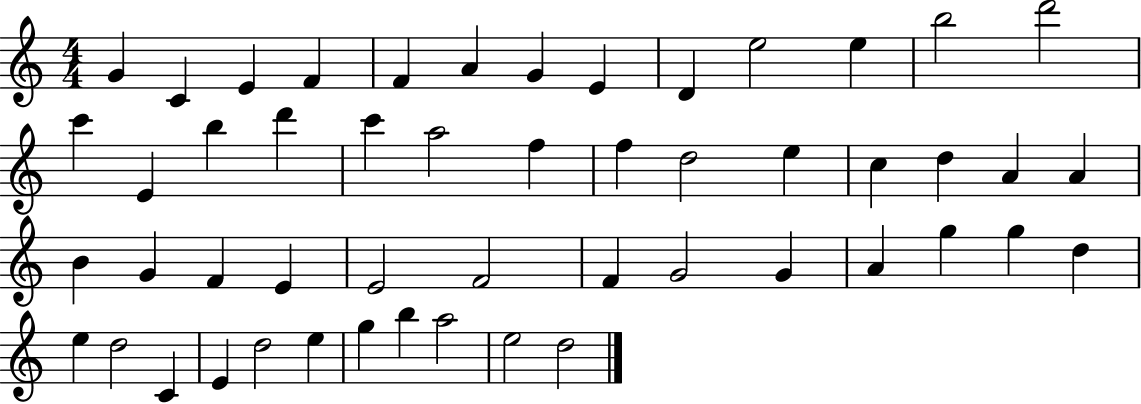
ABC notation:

X:1
T:
M:4/4
L:1/8
K:C
G2 C2 E2 F2 | F2 A2 G2 E2 | D2 e4 e2 | b4 d'4 |
c'2 E2 b2 d'2 | c'2 a4 f2 | f2 d4 e2 | c2 d2 A2 A2 |
B2 G2 F2 E2 | E4 F4 | F2 G4 G2 | A2 g2 g2 d2 |
e2 d4 C2 | E2 d4 e2 | g2 b2 a4 | e4 d4 |]